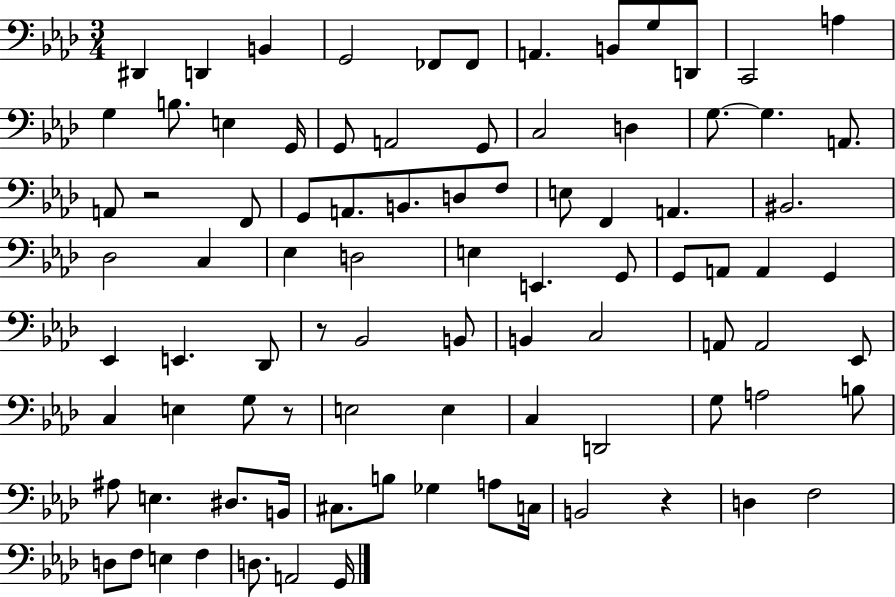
X:1
T:
M:3/4
L:1/8
K:Ab clef=bass
^D,,2 =D,,2 =B,,2 | G,,4 _F,, _F,, | =A,,3 =B,, G, =D,, | C,,4 =A,2 |
G,2 =B,3/2 =E,2 G,,/2 | G,, =A,,4 G,, | C,4 =D,2 | G,3/2- G,3 =A,,3/2 |
=A,, z4 F,, | G,, =A,,3/2 =B,,3/2 =D, F, | =E, F,,2 =A,,3 | ^B,,6 |
D,4 C,2 | E,2 =D,4 | =E,2 =E,,3 G,, | G,, =A,, =A,,2 G,,2 |
E,,2 =E,,3 D,, | z B,,4 =B,, | =B,,2 C,4 | =A,, =A,,4 E,, |
C,2 =E,2 G, z | =E,4 =E,2 | C,2 =D,,4 | G, =A,4 =B, |
^A, =E,3 ^D,3/2 =B,,/2 | ^C,3/2 =B, _G,2 =A, =C,/2 | =B,,4 z2 | =D,2 F,4 |
=D, F, =E,2 F,2 | =D,3/2 =A,,4 G,,/2 |]